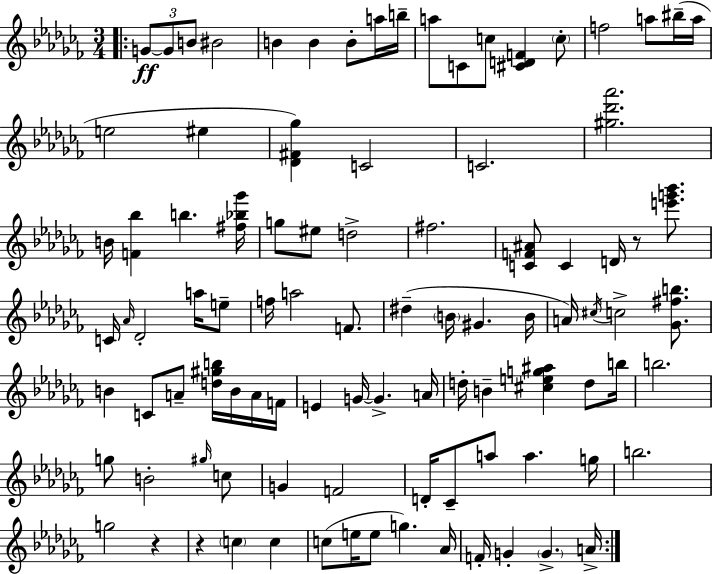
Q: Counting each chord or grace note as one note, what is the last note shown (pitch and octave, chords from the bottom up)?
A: A4